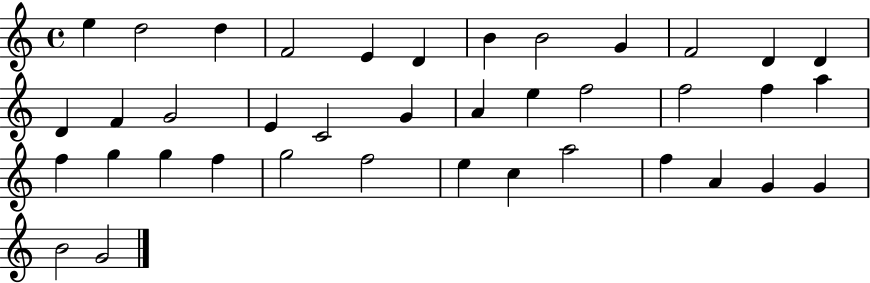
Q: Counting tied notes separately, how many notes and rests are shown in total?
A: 39